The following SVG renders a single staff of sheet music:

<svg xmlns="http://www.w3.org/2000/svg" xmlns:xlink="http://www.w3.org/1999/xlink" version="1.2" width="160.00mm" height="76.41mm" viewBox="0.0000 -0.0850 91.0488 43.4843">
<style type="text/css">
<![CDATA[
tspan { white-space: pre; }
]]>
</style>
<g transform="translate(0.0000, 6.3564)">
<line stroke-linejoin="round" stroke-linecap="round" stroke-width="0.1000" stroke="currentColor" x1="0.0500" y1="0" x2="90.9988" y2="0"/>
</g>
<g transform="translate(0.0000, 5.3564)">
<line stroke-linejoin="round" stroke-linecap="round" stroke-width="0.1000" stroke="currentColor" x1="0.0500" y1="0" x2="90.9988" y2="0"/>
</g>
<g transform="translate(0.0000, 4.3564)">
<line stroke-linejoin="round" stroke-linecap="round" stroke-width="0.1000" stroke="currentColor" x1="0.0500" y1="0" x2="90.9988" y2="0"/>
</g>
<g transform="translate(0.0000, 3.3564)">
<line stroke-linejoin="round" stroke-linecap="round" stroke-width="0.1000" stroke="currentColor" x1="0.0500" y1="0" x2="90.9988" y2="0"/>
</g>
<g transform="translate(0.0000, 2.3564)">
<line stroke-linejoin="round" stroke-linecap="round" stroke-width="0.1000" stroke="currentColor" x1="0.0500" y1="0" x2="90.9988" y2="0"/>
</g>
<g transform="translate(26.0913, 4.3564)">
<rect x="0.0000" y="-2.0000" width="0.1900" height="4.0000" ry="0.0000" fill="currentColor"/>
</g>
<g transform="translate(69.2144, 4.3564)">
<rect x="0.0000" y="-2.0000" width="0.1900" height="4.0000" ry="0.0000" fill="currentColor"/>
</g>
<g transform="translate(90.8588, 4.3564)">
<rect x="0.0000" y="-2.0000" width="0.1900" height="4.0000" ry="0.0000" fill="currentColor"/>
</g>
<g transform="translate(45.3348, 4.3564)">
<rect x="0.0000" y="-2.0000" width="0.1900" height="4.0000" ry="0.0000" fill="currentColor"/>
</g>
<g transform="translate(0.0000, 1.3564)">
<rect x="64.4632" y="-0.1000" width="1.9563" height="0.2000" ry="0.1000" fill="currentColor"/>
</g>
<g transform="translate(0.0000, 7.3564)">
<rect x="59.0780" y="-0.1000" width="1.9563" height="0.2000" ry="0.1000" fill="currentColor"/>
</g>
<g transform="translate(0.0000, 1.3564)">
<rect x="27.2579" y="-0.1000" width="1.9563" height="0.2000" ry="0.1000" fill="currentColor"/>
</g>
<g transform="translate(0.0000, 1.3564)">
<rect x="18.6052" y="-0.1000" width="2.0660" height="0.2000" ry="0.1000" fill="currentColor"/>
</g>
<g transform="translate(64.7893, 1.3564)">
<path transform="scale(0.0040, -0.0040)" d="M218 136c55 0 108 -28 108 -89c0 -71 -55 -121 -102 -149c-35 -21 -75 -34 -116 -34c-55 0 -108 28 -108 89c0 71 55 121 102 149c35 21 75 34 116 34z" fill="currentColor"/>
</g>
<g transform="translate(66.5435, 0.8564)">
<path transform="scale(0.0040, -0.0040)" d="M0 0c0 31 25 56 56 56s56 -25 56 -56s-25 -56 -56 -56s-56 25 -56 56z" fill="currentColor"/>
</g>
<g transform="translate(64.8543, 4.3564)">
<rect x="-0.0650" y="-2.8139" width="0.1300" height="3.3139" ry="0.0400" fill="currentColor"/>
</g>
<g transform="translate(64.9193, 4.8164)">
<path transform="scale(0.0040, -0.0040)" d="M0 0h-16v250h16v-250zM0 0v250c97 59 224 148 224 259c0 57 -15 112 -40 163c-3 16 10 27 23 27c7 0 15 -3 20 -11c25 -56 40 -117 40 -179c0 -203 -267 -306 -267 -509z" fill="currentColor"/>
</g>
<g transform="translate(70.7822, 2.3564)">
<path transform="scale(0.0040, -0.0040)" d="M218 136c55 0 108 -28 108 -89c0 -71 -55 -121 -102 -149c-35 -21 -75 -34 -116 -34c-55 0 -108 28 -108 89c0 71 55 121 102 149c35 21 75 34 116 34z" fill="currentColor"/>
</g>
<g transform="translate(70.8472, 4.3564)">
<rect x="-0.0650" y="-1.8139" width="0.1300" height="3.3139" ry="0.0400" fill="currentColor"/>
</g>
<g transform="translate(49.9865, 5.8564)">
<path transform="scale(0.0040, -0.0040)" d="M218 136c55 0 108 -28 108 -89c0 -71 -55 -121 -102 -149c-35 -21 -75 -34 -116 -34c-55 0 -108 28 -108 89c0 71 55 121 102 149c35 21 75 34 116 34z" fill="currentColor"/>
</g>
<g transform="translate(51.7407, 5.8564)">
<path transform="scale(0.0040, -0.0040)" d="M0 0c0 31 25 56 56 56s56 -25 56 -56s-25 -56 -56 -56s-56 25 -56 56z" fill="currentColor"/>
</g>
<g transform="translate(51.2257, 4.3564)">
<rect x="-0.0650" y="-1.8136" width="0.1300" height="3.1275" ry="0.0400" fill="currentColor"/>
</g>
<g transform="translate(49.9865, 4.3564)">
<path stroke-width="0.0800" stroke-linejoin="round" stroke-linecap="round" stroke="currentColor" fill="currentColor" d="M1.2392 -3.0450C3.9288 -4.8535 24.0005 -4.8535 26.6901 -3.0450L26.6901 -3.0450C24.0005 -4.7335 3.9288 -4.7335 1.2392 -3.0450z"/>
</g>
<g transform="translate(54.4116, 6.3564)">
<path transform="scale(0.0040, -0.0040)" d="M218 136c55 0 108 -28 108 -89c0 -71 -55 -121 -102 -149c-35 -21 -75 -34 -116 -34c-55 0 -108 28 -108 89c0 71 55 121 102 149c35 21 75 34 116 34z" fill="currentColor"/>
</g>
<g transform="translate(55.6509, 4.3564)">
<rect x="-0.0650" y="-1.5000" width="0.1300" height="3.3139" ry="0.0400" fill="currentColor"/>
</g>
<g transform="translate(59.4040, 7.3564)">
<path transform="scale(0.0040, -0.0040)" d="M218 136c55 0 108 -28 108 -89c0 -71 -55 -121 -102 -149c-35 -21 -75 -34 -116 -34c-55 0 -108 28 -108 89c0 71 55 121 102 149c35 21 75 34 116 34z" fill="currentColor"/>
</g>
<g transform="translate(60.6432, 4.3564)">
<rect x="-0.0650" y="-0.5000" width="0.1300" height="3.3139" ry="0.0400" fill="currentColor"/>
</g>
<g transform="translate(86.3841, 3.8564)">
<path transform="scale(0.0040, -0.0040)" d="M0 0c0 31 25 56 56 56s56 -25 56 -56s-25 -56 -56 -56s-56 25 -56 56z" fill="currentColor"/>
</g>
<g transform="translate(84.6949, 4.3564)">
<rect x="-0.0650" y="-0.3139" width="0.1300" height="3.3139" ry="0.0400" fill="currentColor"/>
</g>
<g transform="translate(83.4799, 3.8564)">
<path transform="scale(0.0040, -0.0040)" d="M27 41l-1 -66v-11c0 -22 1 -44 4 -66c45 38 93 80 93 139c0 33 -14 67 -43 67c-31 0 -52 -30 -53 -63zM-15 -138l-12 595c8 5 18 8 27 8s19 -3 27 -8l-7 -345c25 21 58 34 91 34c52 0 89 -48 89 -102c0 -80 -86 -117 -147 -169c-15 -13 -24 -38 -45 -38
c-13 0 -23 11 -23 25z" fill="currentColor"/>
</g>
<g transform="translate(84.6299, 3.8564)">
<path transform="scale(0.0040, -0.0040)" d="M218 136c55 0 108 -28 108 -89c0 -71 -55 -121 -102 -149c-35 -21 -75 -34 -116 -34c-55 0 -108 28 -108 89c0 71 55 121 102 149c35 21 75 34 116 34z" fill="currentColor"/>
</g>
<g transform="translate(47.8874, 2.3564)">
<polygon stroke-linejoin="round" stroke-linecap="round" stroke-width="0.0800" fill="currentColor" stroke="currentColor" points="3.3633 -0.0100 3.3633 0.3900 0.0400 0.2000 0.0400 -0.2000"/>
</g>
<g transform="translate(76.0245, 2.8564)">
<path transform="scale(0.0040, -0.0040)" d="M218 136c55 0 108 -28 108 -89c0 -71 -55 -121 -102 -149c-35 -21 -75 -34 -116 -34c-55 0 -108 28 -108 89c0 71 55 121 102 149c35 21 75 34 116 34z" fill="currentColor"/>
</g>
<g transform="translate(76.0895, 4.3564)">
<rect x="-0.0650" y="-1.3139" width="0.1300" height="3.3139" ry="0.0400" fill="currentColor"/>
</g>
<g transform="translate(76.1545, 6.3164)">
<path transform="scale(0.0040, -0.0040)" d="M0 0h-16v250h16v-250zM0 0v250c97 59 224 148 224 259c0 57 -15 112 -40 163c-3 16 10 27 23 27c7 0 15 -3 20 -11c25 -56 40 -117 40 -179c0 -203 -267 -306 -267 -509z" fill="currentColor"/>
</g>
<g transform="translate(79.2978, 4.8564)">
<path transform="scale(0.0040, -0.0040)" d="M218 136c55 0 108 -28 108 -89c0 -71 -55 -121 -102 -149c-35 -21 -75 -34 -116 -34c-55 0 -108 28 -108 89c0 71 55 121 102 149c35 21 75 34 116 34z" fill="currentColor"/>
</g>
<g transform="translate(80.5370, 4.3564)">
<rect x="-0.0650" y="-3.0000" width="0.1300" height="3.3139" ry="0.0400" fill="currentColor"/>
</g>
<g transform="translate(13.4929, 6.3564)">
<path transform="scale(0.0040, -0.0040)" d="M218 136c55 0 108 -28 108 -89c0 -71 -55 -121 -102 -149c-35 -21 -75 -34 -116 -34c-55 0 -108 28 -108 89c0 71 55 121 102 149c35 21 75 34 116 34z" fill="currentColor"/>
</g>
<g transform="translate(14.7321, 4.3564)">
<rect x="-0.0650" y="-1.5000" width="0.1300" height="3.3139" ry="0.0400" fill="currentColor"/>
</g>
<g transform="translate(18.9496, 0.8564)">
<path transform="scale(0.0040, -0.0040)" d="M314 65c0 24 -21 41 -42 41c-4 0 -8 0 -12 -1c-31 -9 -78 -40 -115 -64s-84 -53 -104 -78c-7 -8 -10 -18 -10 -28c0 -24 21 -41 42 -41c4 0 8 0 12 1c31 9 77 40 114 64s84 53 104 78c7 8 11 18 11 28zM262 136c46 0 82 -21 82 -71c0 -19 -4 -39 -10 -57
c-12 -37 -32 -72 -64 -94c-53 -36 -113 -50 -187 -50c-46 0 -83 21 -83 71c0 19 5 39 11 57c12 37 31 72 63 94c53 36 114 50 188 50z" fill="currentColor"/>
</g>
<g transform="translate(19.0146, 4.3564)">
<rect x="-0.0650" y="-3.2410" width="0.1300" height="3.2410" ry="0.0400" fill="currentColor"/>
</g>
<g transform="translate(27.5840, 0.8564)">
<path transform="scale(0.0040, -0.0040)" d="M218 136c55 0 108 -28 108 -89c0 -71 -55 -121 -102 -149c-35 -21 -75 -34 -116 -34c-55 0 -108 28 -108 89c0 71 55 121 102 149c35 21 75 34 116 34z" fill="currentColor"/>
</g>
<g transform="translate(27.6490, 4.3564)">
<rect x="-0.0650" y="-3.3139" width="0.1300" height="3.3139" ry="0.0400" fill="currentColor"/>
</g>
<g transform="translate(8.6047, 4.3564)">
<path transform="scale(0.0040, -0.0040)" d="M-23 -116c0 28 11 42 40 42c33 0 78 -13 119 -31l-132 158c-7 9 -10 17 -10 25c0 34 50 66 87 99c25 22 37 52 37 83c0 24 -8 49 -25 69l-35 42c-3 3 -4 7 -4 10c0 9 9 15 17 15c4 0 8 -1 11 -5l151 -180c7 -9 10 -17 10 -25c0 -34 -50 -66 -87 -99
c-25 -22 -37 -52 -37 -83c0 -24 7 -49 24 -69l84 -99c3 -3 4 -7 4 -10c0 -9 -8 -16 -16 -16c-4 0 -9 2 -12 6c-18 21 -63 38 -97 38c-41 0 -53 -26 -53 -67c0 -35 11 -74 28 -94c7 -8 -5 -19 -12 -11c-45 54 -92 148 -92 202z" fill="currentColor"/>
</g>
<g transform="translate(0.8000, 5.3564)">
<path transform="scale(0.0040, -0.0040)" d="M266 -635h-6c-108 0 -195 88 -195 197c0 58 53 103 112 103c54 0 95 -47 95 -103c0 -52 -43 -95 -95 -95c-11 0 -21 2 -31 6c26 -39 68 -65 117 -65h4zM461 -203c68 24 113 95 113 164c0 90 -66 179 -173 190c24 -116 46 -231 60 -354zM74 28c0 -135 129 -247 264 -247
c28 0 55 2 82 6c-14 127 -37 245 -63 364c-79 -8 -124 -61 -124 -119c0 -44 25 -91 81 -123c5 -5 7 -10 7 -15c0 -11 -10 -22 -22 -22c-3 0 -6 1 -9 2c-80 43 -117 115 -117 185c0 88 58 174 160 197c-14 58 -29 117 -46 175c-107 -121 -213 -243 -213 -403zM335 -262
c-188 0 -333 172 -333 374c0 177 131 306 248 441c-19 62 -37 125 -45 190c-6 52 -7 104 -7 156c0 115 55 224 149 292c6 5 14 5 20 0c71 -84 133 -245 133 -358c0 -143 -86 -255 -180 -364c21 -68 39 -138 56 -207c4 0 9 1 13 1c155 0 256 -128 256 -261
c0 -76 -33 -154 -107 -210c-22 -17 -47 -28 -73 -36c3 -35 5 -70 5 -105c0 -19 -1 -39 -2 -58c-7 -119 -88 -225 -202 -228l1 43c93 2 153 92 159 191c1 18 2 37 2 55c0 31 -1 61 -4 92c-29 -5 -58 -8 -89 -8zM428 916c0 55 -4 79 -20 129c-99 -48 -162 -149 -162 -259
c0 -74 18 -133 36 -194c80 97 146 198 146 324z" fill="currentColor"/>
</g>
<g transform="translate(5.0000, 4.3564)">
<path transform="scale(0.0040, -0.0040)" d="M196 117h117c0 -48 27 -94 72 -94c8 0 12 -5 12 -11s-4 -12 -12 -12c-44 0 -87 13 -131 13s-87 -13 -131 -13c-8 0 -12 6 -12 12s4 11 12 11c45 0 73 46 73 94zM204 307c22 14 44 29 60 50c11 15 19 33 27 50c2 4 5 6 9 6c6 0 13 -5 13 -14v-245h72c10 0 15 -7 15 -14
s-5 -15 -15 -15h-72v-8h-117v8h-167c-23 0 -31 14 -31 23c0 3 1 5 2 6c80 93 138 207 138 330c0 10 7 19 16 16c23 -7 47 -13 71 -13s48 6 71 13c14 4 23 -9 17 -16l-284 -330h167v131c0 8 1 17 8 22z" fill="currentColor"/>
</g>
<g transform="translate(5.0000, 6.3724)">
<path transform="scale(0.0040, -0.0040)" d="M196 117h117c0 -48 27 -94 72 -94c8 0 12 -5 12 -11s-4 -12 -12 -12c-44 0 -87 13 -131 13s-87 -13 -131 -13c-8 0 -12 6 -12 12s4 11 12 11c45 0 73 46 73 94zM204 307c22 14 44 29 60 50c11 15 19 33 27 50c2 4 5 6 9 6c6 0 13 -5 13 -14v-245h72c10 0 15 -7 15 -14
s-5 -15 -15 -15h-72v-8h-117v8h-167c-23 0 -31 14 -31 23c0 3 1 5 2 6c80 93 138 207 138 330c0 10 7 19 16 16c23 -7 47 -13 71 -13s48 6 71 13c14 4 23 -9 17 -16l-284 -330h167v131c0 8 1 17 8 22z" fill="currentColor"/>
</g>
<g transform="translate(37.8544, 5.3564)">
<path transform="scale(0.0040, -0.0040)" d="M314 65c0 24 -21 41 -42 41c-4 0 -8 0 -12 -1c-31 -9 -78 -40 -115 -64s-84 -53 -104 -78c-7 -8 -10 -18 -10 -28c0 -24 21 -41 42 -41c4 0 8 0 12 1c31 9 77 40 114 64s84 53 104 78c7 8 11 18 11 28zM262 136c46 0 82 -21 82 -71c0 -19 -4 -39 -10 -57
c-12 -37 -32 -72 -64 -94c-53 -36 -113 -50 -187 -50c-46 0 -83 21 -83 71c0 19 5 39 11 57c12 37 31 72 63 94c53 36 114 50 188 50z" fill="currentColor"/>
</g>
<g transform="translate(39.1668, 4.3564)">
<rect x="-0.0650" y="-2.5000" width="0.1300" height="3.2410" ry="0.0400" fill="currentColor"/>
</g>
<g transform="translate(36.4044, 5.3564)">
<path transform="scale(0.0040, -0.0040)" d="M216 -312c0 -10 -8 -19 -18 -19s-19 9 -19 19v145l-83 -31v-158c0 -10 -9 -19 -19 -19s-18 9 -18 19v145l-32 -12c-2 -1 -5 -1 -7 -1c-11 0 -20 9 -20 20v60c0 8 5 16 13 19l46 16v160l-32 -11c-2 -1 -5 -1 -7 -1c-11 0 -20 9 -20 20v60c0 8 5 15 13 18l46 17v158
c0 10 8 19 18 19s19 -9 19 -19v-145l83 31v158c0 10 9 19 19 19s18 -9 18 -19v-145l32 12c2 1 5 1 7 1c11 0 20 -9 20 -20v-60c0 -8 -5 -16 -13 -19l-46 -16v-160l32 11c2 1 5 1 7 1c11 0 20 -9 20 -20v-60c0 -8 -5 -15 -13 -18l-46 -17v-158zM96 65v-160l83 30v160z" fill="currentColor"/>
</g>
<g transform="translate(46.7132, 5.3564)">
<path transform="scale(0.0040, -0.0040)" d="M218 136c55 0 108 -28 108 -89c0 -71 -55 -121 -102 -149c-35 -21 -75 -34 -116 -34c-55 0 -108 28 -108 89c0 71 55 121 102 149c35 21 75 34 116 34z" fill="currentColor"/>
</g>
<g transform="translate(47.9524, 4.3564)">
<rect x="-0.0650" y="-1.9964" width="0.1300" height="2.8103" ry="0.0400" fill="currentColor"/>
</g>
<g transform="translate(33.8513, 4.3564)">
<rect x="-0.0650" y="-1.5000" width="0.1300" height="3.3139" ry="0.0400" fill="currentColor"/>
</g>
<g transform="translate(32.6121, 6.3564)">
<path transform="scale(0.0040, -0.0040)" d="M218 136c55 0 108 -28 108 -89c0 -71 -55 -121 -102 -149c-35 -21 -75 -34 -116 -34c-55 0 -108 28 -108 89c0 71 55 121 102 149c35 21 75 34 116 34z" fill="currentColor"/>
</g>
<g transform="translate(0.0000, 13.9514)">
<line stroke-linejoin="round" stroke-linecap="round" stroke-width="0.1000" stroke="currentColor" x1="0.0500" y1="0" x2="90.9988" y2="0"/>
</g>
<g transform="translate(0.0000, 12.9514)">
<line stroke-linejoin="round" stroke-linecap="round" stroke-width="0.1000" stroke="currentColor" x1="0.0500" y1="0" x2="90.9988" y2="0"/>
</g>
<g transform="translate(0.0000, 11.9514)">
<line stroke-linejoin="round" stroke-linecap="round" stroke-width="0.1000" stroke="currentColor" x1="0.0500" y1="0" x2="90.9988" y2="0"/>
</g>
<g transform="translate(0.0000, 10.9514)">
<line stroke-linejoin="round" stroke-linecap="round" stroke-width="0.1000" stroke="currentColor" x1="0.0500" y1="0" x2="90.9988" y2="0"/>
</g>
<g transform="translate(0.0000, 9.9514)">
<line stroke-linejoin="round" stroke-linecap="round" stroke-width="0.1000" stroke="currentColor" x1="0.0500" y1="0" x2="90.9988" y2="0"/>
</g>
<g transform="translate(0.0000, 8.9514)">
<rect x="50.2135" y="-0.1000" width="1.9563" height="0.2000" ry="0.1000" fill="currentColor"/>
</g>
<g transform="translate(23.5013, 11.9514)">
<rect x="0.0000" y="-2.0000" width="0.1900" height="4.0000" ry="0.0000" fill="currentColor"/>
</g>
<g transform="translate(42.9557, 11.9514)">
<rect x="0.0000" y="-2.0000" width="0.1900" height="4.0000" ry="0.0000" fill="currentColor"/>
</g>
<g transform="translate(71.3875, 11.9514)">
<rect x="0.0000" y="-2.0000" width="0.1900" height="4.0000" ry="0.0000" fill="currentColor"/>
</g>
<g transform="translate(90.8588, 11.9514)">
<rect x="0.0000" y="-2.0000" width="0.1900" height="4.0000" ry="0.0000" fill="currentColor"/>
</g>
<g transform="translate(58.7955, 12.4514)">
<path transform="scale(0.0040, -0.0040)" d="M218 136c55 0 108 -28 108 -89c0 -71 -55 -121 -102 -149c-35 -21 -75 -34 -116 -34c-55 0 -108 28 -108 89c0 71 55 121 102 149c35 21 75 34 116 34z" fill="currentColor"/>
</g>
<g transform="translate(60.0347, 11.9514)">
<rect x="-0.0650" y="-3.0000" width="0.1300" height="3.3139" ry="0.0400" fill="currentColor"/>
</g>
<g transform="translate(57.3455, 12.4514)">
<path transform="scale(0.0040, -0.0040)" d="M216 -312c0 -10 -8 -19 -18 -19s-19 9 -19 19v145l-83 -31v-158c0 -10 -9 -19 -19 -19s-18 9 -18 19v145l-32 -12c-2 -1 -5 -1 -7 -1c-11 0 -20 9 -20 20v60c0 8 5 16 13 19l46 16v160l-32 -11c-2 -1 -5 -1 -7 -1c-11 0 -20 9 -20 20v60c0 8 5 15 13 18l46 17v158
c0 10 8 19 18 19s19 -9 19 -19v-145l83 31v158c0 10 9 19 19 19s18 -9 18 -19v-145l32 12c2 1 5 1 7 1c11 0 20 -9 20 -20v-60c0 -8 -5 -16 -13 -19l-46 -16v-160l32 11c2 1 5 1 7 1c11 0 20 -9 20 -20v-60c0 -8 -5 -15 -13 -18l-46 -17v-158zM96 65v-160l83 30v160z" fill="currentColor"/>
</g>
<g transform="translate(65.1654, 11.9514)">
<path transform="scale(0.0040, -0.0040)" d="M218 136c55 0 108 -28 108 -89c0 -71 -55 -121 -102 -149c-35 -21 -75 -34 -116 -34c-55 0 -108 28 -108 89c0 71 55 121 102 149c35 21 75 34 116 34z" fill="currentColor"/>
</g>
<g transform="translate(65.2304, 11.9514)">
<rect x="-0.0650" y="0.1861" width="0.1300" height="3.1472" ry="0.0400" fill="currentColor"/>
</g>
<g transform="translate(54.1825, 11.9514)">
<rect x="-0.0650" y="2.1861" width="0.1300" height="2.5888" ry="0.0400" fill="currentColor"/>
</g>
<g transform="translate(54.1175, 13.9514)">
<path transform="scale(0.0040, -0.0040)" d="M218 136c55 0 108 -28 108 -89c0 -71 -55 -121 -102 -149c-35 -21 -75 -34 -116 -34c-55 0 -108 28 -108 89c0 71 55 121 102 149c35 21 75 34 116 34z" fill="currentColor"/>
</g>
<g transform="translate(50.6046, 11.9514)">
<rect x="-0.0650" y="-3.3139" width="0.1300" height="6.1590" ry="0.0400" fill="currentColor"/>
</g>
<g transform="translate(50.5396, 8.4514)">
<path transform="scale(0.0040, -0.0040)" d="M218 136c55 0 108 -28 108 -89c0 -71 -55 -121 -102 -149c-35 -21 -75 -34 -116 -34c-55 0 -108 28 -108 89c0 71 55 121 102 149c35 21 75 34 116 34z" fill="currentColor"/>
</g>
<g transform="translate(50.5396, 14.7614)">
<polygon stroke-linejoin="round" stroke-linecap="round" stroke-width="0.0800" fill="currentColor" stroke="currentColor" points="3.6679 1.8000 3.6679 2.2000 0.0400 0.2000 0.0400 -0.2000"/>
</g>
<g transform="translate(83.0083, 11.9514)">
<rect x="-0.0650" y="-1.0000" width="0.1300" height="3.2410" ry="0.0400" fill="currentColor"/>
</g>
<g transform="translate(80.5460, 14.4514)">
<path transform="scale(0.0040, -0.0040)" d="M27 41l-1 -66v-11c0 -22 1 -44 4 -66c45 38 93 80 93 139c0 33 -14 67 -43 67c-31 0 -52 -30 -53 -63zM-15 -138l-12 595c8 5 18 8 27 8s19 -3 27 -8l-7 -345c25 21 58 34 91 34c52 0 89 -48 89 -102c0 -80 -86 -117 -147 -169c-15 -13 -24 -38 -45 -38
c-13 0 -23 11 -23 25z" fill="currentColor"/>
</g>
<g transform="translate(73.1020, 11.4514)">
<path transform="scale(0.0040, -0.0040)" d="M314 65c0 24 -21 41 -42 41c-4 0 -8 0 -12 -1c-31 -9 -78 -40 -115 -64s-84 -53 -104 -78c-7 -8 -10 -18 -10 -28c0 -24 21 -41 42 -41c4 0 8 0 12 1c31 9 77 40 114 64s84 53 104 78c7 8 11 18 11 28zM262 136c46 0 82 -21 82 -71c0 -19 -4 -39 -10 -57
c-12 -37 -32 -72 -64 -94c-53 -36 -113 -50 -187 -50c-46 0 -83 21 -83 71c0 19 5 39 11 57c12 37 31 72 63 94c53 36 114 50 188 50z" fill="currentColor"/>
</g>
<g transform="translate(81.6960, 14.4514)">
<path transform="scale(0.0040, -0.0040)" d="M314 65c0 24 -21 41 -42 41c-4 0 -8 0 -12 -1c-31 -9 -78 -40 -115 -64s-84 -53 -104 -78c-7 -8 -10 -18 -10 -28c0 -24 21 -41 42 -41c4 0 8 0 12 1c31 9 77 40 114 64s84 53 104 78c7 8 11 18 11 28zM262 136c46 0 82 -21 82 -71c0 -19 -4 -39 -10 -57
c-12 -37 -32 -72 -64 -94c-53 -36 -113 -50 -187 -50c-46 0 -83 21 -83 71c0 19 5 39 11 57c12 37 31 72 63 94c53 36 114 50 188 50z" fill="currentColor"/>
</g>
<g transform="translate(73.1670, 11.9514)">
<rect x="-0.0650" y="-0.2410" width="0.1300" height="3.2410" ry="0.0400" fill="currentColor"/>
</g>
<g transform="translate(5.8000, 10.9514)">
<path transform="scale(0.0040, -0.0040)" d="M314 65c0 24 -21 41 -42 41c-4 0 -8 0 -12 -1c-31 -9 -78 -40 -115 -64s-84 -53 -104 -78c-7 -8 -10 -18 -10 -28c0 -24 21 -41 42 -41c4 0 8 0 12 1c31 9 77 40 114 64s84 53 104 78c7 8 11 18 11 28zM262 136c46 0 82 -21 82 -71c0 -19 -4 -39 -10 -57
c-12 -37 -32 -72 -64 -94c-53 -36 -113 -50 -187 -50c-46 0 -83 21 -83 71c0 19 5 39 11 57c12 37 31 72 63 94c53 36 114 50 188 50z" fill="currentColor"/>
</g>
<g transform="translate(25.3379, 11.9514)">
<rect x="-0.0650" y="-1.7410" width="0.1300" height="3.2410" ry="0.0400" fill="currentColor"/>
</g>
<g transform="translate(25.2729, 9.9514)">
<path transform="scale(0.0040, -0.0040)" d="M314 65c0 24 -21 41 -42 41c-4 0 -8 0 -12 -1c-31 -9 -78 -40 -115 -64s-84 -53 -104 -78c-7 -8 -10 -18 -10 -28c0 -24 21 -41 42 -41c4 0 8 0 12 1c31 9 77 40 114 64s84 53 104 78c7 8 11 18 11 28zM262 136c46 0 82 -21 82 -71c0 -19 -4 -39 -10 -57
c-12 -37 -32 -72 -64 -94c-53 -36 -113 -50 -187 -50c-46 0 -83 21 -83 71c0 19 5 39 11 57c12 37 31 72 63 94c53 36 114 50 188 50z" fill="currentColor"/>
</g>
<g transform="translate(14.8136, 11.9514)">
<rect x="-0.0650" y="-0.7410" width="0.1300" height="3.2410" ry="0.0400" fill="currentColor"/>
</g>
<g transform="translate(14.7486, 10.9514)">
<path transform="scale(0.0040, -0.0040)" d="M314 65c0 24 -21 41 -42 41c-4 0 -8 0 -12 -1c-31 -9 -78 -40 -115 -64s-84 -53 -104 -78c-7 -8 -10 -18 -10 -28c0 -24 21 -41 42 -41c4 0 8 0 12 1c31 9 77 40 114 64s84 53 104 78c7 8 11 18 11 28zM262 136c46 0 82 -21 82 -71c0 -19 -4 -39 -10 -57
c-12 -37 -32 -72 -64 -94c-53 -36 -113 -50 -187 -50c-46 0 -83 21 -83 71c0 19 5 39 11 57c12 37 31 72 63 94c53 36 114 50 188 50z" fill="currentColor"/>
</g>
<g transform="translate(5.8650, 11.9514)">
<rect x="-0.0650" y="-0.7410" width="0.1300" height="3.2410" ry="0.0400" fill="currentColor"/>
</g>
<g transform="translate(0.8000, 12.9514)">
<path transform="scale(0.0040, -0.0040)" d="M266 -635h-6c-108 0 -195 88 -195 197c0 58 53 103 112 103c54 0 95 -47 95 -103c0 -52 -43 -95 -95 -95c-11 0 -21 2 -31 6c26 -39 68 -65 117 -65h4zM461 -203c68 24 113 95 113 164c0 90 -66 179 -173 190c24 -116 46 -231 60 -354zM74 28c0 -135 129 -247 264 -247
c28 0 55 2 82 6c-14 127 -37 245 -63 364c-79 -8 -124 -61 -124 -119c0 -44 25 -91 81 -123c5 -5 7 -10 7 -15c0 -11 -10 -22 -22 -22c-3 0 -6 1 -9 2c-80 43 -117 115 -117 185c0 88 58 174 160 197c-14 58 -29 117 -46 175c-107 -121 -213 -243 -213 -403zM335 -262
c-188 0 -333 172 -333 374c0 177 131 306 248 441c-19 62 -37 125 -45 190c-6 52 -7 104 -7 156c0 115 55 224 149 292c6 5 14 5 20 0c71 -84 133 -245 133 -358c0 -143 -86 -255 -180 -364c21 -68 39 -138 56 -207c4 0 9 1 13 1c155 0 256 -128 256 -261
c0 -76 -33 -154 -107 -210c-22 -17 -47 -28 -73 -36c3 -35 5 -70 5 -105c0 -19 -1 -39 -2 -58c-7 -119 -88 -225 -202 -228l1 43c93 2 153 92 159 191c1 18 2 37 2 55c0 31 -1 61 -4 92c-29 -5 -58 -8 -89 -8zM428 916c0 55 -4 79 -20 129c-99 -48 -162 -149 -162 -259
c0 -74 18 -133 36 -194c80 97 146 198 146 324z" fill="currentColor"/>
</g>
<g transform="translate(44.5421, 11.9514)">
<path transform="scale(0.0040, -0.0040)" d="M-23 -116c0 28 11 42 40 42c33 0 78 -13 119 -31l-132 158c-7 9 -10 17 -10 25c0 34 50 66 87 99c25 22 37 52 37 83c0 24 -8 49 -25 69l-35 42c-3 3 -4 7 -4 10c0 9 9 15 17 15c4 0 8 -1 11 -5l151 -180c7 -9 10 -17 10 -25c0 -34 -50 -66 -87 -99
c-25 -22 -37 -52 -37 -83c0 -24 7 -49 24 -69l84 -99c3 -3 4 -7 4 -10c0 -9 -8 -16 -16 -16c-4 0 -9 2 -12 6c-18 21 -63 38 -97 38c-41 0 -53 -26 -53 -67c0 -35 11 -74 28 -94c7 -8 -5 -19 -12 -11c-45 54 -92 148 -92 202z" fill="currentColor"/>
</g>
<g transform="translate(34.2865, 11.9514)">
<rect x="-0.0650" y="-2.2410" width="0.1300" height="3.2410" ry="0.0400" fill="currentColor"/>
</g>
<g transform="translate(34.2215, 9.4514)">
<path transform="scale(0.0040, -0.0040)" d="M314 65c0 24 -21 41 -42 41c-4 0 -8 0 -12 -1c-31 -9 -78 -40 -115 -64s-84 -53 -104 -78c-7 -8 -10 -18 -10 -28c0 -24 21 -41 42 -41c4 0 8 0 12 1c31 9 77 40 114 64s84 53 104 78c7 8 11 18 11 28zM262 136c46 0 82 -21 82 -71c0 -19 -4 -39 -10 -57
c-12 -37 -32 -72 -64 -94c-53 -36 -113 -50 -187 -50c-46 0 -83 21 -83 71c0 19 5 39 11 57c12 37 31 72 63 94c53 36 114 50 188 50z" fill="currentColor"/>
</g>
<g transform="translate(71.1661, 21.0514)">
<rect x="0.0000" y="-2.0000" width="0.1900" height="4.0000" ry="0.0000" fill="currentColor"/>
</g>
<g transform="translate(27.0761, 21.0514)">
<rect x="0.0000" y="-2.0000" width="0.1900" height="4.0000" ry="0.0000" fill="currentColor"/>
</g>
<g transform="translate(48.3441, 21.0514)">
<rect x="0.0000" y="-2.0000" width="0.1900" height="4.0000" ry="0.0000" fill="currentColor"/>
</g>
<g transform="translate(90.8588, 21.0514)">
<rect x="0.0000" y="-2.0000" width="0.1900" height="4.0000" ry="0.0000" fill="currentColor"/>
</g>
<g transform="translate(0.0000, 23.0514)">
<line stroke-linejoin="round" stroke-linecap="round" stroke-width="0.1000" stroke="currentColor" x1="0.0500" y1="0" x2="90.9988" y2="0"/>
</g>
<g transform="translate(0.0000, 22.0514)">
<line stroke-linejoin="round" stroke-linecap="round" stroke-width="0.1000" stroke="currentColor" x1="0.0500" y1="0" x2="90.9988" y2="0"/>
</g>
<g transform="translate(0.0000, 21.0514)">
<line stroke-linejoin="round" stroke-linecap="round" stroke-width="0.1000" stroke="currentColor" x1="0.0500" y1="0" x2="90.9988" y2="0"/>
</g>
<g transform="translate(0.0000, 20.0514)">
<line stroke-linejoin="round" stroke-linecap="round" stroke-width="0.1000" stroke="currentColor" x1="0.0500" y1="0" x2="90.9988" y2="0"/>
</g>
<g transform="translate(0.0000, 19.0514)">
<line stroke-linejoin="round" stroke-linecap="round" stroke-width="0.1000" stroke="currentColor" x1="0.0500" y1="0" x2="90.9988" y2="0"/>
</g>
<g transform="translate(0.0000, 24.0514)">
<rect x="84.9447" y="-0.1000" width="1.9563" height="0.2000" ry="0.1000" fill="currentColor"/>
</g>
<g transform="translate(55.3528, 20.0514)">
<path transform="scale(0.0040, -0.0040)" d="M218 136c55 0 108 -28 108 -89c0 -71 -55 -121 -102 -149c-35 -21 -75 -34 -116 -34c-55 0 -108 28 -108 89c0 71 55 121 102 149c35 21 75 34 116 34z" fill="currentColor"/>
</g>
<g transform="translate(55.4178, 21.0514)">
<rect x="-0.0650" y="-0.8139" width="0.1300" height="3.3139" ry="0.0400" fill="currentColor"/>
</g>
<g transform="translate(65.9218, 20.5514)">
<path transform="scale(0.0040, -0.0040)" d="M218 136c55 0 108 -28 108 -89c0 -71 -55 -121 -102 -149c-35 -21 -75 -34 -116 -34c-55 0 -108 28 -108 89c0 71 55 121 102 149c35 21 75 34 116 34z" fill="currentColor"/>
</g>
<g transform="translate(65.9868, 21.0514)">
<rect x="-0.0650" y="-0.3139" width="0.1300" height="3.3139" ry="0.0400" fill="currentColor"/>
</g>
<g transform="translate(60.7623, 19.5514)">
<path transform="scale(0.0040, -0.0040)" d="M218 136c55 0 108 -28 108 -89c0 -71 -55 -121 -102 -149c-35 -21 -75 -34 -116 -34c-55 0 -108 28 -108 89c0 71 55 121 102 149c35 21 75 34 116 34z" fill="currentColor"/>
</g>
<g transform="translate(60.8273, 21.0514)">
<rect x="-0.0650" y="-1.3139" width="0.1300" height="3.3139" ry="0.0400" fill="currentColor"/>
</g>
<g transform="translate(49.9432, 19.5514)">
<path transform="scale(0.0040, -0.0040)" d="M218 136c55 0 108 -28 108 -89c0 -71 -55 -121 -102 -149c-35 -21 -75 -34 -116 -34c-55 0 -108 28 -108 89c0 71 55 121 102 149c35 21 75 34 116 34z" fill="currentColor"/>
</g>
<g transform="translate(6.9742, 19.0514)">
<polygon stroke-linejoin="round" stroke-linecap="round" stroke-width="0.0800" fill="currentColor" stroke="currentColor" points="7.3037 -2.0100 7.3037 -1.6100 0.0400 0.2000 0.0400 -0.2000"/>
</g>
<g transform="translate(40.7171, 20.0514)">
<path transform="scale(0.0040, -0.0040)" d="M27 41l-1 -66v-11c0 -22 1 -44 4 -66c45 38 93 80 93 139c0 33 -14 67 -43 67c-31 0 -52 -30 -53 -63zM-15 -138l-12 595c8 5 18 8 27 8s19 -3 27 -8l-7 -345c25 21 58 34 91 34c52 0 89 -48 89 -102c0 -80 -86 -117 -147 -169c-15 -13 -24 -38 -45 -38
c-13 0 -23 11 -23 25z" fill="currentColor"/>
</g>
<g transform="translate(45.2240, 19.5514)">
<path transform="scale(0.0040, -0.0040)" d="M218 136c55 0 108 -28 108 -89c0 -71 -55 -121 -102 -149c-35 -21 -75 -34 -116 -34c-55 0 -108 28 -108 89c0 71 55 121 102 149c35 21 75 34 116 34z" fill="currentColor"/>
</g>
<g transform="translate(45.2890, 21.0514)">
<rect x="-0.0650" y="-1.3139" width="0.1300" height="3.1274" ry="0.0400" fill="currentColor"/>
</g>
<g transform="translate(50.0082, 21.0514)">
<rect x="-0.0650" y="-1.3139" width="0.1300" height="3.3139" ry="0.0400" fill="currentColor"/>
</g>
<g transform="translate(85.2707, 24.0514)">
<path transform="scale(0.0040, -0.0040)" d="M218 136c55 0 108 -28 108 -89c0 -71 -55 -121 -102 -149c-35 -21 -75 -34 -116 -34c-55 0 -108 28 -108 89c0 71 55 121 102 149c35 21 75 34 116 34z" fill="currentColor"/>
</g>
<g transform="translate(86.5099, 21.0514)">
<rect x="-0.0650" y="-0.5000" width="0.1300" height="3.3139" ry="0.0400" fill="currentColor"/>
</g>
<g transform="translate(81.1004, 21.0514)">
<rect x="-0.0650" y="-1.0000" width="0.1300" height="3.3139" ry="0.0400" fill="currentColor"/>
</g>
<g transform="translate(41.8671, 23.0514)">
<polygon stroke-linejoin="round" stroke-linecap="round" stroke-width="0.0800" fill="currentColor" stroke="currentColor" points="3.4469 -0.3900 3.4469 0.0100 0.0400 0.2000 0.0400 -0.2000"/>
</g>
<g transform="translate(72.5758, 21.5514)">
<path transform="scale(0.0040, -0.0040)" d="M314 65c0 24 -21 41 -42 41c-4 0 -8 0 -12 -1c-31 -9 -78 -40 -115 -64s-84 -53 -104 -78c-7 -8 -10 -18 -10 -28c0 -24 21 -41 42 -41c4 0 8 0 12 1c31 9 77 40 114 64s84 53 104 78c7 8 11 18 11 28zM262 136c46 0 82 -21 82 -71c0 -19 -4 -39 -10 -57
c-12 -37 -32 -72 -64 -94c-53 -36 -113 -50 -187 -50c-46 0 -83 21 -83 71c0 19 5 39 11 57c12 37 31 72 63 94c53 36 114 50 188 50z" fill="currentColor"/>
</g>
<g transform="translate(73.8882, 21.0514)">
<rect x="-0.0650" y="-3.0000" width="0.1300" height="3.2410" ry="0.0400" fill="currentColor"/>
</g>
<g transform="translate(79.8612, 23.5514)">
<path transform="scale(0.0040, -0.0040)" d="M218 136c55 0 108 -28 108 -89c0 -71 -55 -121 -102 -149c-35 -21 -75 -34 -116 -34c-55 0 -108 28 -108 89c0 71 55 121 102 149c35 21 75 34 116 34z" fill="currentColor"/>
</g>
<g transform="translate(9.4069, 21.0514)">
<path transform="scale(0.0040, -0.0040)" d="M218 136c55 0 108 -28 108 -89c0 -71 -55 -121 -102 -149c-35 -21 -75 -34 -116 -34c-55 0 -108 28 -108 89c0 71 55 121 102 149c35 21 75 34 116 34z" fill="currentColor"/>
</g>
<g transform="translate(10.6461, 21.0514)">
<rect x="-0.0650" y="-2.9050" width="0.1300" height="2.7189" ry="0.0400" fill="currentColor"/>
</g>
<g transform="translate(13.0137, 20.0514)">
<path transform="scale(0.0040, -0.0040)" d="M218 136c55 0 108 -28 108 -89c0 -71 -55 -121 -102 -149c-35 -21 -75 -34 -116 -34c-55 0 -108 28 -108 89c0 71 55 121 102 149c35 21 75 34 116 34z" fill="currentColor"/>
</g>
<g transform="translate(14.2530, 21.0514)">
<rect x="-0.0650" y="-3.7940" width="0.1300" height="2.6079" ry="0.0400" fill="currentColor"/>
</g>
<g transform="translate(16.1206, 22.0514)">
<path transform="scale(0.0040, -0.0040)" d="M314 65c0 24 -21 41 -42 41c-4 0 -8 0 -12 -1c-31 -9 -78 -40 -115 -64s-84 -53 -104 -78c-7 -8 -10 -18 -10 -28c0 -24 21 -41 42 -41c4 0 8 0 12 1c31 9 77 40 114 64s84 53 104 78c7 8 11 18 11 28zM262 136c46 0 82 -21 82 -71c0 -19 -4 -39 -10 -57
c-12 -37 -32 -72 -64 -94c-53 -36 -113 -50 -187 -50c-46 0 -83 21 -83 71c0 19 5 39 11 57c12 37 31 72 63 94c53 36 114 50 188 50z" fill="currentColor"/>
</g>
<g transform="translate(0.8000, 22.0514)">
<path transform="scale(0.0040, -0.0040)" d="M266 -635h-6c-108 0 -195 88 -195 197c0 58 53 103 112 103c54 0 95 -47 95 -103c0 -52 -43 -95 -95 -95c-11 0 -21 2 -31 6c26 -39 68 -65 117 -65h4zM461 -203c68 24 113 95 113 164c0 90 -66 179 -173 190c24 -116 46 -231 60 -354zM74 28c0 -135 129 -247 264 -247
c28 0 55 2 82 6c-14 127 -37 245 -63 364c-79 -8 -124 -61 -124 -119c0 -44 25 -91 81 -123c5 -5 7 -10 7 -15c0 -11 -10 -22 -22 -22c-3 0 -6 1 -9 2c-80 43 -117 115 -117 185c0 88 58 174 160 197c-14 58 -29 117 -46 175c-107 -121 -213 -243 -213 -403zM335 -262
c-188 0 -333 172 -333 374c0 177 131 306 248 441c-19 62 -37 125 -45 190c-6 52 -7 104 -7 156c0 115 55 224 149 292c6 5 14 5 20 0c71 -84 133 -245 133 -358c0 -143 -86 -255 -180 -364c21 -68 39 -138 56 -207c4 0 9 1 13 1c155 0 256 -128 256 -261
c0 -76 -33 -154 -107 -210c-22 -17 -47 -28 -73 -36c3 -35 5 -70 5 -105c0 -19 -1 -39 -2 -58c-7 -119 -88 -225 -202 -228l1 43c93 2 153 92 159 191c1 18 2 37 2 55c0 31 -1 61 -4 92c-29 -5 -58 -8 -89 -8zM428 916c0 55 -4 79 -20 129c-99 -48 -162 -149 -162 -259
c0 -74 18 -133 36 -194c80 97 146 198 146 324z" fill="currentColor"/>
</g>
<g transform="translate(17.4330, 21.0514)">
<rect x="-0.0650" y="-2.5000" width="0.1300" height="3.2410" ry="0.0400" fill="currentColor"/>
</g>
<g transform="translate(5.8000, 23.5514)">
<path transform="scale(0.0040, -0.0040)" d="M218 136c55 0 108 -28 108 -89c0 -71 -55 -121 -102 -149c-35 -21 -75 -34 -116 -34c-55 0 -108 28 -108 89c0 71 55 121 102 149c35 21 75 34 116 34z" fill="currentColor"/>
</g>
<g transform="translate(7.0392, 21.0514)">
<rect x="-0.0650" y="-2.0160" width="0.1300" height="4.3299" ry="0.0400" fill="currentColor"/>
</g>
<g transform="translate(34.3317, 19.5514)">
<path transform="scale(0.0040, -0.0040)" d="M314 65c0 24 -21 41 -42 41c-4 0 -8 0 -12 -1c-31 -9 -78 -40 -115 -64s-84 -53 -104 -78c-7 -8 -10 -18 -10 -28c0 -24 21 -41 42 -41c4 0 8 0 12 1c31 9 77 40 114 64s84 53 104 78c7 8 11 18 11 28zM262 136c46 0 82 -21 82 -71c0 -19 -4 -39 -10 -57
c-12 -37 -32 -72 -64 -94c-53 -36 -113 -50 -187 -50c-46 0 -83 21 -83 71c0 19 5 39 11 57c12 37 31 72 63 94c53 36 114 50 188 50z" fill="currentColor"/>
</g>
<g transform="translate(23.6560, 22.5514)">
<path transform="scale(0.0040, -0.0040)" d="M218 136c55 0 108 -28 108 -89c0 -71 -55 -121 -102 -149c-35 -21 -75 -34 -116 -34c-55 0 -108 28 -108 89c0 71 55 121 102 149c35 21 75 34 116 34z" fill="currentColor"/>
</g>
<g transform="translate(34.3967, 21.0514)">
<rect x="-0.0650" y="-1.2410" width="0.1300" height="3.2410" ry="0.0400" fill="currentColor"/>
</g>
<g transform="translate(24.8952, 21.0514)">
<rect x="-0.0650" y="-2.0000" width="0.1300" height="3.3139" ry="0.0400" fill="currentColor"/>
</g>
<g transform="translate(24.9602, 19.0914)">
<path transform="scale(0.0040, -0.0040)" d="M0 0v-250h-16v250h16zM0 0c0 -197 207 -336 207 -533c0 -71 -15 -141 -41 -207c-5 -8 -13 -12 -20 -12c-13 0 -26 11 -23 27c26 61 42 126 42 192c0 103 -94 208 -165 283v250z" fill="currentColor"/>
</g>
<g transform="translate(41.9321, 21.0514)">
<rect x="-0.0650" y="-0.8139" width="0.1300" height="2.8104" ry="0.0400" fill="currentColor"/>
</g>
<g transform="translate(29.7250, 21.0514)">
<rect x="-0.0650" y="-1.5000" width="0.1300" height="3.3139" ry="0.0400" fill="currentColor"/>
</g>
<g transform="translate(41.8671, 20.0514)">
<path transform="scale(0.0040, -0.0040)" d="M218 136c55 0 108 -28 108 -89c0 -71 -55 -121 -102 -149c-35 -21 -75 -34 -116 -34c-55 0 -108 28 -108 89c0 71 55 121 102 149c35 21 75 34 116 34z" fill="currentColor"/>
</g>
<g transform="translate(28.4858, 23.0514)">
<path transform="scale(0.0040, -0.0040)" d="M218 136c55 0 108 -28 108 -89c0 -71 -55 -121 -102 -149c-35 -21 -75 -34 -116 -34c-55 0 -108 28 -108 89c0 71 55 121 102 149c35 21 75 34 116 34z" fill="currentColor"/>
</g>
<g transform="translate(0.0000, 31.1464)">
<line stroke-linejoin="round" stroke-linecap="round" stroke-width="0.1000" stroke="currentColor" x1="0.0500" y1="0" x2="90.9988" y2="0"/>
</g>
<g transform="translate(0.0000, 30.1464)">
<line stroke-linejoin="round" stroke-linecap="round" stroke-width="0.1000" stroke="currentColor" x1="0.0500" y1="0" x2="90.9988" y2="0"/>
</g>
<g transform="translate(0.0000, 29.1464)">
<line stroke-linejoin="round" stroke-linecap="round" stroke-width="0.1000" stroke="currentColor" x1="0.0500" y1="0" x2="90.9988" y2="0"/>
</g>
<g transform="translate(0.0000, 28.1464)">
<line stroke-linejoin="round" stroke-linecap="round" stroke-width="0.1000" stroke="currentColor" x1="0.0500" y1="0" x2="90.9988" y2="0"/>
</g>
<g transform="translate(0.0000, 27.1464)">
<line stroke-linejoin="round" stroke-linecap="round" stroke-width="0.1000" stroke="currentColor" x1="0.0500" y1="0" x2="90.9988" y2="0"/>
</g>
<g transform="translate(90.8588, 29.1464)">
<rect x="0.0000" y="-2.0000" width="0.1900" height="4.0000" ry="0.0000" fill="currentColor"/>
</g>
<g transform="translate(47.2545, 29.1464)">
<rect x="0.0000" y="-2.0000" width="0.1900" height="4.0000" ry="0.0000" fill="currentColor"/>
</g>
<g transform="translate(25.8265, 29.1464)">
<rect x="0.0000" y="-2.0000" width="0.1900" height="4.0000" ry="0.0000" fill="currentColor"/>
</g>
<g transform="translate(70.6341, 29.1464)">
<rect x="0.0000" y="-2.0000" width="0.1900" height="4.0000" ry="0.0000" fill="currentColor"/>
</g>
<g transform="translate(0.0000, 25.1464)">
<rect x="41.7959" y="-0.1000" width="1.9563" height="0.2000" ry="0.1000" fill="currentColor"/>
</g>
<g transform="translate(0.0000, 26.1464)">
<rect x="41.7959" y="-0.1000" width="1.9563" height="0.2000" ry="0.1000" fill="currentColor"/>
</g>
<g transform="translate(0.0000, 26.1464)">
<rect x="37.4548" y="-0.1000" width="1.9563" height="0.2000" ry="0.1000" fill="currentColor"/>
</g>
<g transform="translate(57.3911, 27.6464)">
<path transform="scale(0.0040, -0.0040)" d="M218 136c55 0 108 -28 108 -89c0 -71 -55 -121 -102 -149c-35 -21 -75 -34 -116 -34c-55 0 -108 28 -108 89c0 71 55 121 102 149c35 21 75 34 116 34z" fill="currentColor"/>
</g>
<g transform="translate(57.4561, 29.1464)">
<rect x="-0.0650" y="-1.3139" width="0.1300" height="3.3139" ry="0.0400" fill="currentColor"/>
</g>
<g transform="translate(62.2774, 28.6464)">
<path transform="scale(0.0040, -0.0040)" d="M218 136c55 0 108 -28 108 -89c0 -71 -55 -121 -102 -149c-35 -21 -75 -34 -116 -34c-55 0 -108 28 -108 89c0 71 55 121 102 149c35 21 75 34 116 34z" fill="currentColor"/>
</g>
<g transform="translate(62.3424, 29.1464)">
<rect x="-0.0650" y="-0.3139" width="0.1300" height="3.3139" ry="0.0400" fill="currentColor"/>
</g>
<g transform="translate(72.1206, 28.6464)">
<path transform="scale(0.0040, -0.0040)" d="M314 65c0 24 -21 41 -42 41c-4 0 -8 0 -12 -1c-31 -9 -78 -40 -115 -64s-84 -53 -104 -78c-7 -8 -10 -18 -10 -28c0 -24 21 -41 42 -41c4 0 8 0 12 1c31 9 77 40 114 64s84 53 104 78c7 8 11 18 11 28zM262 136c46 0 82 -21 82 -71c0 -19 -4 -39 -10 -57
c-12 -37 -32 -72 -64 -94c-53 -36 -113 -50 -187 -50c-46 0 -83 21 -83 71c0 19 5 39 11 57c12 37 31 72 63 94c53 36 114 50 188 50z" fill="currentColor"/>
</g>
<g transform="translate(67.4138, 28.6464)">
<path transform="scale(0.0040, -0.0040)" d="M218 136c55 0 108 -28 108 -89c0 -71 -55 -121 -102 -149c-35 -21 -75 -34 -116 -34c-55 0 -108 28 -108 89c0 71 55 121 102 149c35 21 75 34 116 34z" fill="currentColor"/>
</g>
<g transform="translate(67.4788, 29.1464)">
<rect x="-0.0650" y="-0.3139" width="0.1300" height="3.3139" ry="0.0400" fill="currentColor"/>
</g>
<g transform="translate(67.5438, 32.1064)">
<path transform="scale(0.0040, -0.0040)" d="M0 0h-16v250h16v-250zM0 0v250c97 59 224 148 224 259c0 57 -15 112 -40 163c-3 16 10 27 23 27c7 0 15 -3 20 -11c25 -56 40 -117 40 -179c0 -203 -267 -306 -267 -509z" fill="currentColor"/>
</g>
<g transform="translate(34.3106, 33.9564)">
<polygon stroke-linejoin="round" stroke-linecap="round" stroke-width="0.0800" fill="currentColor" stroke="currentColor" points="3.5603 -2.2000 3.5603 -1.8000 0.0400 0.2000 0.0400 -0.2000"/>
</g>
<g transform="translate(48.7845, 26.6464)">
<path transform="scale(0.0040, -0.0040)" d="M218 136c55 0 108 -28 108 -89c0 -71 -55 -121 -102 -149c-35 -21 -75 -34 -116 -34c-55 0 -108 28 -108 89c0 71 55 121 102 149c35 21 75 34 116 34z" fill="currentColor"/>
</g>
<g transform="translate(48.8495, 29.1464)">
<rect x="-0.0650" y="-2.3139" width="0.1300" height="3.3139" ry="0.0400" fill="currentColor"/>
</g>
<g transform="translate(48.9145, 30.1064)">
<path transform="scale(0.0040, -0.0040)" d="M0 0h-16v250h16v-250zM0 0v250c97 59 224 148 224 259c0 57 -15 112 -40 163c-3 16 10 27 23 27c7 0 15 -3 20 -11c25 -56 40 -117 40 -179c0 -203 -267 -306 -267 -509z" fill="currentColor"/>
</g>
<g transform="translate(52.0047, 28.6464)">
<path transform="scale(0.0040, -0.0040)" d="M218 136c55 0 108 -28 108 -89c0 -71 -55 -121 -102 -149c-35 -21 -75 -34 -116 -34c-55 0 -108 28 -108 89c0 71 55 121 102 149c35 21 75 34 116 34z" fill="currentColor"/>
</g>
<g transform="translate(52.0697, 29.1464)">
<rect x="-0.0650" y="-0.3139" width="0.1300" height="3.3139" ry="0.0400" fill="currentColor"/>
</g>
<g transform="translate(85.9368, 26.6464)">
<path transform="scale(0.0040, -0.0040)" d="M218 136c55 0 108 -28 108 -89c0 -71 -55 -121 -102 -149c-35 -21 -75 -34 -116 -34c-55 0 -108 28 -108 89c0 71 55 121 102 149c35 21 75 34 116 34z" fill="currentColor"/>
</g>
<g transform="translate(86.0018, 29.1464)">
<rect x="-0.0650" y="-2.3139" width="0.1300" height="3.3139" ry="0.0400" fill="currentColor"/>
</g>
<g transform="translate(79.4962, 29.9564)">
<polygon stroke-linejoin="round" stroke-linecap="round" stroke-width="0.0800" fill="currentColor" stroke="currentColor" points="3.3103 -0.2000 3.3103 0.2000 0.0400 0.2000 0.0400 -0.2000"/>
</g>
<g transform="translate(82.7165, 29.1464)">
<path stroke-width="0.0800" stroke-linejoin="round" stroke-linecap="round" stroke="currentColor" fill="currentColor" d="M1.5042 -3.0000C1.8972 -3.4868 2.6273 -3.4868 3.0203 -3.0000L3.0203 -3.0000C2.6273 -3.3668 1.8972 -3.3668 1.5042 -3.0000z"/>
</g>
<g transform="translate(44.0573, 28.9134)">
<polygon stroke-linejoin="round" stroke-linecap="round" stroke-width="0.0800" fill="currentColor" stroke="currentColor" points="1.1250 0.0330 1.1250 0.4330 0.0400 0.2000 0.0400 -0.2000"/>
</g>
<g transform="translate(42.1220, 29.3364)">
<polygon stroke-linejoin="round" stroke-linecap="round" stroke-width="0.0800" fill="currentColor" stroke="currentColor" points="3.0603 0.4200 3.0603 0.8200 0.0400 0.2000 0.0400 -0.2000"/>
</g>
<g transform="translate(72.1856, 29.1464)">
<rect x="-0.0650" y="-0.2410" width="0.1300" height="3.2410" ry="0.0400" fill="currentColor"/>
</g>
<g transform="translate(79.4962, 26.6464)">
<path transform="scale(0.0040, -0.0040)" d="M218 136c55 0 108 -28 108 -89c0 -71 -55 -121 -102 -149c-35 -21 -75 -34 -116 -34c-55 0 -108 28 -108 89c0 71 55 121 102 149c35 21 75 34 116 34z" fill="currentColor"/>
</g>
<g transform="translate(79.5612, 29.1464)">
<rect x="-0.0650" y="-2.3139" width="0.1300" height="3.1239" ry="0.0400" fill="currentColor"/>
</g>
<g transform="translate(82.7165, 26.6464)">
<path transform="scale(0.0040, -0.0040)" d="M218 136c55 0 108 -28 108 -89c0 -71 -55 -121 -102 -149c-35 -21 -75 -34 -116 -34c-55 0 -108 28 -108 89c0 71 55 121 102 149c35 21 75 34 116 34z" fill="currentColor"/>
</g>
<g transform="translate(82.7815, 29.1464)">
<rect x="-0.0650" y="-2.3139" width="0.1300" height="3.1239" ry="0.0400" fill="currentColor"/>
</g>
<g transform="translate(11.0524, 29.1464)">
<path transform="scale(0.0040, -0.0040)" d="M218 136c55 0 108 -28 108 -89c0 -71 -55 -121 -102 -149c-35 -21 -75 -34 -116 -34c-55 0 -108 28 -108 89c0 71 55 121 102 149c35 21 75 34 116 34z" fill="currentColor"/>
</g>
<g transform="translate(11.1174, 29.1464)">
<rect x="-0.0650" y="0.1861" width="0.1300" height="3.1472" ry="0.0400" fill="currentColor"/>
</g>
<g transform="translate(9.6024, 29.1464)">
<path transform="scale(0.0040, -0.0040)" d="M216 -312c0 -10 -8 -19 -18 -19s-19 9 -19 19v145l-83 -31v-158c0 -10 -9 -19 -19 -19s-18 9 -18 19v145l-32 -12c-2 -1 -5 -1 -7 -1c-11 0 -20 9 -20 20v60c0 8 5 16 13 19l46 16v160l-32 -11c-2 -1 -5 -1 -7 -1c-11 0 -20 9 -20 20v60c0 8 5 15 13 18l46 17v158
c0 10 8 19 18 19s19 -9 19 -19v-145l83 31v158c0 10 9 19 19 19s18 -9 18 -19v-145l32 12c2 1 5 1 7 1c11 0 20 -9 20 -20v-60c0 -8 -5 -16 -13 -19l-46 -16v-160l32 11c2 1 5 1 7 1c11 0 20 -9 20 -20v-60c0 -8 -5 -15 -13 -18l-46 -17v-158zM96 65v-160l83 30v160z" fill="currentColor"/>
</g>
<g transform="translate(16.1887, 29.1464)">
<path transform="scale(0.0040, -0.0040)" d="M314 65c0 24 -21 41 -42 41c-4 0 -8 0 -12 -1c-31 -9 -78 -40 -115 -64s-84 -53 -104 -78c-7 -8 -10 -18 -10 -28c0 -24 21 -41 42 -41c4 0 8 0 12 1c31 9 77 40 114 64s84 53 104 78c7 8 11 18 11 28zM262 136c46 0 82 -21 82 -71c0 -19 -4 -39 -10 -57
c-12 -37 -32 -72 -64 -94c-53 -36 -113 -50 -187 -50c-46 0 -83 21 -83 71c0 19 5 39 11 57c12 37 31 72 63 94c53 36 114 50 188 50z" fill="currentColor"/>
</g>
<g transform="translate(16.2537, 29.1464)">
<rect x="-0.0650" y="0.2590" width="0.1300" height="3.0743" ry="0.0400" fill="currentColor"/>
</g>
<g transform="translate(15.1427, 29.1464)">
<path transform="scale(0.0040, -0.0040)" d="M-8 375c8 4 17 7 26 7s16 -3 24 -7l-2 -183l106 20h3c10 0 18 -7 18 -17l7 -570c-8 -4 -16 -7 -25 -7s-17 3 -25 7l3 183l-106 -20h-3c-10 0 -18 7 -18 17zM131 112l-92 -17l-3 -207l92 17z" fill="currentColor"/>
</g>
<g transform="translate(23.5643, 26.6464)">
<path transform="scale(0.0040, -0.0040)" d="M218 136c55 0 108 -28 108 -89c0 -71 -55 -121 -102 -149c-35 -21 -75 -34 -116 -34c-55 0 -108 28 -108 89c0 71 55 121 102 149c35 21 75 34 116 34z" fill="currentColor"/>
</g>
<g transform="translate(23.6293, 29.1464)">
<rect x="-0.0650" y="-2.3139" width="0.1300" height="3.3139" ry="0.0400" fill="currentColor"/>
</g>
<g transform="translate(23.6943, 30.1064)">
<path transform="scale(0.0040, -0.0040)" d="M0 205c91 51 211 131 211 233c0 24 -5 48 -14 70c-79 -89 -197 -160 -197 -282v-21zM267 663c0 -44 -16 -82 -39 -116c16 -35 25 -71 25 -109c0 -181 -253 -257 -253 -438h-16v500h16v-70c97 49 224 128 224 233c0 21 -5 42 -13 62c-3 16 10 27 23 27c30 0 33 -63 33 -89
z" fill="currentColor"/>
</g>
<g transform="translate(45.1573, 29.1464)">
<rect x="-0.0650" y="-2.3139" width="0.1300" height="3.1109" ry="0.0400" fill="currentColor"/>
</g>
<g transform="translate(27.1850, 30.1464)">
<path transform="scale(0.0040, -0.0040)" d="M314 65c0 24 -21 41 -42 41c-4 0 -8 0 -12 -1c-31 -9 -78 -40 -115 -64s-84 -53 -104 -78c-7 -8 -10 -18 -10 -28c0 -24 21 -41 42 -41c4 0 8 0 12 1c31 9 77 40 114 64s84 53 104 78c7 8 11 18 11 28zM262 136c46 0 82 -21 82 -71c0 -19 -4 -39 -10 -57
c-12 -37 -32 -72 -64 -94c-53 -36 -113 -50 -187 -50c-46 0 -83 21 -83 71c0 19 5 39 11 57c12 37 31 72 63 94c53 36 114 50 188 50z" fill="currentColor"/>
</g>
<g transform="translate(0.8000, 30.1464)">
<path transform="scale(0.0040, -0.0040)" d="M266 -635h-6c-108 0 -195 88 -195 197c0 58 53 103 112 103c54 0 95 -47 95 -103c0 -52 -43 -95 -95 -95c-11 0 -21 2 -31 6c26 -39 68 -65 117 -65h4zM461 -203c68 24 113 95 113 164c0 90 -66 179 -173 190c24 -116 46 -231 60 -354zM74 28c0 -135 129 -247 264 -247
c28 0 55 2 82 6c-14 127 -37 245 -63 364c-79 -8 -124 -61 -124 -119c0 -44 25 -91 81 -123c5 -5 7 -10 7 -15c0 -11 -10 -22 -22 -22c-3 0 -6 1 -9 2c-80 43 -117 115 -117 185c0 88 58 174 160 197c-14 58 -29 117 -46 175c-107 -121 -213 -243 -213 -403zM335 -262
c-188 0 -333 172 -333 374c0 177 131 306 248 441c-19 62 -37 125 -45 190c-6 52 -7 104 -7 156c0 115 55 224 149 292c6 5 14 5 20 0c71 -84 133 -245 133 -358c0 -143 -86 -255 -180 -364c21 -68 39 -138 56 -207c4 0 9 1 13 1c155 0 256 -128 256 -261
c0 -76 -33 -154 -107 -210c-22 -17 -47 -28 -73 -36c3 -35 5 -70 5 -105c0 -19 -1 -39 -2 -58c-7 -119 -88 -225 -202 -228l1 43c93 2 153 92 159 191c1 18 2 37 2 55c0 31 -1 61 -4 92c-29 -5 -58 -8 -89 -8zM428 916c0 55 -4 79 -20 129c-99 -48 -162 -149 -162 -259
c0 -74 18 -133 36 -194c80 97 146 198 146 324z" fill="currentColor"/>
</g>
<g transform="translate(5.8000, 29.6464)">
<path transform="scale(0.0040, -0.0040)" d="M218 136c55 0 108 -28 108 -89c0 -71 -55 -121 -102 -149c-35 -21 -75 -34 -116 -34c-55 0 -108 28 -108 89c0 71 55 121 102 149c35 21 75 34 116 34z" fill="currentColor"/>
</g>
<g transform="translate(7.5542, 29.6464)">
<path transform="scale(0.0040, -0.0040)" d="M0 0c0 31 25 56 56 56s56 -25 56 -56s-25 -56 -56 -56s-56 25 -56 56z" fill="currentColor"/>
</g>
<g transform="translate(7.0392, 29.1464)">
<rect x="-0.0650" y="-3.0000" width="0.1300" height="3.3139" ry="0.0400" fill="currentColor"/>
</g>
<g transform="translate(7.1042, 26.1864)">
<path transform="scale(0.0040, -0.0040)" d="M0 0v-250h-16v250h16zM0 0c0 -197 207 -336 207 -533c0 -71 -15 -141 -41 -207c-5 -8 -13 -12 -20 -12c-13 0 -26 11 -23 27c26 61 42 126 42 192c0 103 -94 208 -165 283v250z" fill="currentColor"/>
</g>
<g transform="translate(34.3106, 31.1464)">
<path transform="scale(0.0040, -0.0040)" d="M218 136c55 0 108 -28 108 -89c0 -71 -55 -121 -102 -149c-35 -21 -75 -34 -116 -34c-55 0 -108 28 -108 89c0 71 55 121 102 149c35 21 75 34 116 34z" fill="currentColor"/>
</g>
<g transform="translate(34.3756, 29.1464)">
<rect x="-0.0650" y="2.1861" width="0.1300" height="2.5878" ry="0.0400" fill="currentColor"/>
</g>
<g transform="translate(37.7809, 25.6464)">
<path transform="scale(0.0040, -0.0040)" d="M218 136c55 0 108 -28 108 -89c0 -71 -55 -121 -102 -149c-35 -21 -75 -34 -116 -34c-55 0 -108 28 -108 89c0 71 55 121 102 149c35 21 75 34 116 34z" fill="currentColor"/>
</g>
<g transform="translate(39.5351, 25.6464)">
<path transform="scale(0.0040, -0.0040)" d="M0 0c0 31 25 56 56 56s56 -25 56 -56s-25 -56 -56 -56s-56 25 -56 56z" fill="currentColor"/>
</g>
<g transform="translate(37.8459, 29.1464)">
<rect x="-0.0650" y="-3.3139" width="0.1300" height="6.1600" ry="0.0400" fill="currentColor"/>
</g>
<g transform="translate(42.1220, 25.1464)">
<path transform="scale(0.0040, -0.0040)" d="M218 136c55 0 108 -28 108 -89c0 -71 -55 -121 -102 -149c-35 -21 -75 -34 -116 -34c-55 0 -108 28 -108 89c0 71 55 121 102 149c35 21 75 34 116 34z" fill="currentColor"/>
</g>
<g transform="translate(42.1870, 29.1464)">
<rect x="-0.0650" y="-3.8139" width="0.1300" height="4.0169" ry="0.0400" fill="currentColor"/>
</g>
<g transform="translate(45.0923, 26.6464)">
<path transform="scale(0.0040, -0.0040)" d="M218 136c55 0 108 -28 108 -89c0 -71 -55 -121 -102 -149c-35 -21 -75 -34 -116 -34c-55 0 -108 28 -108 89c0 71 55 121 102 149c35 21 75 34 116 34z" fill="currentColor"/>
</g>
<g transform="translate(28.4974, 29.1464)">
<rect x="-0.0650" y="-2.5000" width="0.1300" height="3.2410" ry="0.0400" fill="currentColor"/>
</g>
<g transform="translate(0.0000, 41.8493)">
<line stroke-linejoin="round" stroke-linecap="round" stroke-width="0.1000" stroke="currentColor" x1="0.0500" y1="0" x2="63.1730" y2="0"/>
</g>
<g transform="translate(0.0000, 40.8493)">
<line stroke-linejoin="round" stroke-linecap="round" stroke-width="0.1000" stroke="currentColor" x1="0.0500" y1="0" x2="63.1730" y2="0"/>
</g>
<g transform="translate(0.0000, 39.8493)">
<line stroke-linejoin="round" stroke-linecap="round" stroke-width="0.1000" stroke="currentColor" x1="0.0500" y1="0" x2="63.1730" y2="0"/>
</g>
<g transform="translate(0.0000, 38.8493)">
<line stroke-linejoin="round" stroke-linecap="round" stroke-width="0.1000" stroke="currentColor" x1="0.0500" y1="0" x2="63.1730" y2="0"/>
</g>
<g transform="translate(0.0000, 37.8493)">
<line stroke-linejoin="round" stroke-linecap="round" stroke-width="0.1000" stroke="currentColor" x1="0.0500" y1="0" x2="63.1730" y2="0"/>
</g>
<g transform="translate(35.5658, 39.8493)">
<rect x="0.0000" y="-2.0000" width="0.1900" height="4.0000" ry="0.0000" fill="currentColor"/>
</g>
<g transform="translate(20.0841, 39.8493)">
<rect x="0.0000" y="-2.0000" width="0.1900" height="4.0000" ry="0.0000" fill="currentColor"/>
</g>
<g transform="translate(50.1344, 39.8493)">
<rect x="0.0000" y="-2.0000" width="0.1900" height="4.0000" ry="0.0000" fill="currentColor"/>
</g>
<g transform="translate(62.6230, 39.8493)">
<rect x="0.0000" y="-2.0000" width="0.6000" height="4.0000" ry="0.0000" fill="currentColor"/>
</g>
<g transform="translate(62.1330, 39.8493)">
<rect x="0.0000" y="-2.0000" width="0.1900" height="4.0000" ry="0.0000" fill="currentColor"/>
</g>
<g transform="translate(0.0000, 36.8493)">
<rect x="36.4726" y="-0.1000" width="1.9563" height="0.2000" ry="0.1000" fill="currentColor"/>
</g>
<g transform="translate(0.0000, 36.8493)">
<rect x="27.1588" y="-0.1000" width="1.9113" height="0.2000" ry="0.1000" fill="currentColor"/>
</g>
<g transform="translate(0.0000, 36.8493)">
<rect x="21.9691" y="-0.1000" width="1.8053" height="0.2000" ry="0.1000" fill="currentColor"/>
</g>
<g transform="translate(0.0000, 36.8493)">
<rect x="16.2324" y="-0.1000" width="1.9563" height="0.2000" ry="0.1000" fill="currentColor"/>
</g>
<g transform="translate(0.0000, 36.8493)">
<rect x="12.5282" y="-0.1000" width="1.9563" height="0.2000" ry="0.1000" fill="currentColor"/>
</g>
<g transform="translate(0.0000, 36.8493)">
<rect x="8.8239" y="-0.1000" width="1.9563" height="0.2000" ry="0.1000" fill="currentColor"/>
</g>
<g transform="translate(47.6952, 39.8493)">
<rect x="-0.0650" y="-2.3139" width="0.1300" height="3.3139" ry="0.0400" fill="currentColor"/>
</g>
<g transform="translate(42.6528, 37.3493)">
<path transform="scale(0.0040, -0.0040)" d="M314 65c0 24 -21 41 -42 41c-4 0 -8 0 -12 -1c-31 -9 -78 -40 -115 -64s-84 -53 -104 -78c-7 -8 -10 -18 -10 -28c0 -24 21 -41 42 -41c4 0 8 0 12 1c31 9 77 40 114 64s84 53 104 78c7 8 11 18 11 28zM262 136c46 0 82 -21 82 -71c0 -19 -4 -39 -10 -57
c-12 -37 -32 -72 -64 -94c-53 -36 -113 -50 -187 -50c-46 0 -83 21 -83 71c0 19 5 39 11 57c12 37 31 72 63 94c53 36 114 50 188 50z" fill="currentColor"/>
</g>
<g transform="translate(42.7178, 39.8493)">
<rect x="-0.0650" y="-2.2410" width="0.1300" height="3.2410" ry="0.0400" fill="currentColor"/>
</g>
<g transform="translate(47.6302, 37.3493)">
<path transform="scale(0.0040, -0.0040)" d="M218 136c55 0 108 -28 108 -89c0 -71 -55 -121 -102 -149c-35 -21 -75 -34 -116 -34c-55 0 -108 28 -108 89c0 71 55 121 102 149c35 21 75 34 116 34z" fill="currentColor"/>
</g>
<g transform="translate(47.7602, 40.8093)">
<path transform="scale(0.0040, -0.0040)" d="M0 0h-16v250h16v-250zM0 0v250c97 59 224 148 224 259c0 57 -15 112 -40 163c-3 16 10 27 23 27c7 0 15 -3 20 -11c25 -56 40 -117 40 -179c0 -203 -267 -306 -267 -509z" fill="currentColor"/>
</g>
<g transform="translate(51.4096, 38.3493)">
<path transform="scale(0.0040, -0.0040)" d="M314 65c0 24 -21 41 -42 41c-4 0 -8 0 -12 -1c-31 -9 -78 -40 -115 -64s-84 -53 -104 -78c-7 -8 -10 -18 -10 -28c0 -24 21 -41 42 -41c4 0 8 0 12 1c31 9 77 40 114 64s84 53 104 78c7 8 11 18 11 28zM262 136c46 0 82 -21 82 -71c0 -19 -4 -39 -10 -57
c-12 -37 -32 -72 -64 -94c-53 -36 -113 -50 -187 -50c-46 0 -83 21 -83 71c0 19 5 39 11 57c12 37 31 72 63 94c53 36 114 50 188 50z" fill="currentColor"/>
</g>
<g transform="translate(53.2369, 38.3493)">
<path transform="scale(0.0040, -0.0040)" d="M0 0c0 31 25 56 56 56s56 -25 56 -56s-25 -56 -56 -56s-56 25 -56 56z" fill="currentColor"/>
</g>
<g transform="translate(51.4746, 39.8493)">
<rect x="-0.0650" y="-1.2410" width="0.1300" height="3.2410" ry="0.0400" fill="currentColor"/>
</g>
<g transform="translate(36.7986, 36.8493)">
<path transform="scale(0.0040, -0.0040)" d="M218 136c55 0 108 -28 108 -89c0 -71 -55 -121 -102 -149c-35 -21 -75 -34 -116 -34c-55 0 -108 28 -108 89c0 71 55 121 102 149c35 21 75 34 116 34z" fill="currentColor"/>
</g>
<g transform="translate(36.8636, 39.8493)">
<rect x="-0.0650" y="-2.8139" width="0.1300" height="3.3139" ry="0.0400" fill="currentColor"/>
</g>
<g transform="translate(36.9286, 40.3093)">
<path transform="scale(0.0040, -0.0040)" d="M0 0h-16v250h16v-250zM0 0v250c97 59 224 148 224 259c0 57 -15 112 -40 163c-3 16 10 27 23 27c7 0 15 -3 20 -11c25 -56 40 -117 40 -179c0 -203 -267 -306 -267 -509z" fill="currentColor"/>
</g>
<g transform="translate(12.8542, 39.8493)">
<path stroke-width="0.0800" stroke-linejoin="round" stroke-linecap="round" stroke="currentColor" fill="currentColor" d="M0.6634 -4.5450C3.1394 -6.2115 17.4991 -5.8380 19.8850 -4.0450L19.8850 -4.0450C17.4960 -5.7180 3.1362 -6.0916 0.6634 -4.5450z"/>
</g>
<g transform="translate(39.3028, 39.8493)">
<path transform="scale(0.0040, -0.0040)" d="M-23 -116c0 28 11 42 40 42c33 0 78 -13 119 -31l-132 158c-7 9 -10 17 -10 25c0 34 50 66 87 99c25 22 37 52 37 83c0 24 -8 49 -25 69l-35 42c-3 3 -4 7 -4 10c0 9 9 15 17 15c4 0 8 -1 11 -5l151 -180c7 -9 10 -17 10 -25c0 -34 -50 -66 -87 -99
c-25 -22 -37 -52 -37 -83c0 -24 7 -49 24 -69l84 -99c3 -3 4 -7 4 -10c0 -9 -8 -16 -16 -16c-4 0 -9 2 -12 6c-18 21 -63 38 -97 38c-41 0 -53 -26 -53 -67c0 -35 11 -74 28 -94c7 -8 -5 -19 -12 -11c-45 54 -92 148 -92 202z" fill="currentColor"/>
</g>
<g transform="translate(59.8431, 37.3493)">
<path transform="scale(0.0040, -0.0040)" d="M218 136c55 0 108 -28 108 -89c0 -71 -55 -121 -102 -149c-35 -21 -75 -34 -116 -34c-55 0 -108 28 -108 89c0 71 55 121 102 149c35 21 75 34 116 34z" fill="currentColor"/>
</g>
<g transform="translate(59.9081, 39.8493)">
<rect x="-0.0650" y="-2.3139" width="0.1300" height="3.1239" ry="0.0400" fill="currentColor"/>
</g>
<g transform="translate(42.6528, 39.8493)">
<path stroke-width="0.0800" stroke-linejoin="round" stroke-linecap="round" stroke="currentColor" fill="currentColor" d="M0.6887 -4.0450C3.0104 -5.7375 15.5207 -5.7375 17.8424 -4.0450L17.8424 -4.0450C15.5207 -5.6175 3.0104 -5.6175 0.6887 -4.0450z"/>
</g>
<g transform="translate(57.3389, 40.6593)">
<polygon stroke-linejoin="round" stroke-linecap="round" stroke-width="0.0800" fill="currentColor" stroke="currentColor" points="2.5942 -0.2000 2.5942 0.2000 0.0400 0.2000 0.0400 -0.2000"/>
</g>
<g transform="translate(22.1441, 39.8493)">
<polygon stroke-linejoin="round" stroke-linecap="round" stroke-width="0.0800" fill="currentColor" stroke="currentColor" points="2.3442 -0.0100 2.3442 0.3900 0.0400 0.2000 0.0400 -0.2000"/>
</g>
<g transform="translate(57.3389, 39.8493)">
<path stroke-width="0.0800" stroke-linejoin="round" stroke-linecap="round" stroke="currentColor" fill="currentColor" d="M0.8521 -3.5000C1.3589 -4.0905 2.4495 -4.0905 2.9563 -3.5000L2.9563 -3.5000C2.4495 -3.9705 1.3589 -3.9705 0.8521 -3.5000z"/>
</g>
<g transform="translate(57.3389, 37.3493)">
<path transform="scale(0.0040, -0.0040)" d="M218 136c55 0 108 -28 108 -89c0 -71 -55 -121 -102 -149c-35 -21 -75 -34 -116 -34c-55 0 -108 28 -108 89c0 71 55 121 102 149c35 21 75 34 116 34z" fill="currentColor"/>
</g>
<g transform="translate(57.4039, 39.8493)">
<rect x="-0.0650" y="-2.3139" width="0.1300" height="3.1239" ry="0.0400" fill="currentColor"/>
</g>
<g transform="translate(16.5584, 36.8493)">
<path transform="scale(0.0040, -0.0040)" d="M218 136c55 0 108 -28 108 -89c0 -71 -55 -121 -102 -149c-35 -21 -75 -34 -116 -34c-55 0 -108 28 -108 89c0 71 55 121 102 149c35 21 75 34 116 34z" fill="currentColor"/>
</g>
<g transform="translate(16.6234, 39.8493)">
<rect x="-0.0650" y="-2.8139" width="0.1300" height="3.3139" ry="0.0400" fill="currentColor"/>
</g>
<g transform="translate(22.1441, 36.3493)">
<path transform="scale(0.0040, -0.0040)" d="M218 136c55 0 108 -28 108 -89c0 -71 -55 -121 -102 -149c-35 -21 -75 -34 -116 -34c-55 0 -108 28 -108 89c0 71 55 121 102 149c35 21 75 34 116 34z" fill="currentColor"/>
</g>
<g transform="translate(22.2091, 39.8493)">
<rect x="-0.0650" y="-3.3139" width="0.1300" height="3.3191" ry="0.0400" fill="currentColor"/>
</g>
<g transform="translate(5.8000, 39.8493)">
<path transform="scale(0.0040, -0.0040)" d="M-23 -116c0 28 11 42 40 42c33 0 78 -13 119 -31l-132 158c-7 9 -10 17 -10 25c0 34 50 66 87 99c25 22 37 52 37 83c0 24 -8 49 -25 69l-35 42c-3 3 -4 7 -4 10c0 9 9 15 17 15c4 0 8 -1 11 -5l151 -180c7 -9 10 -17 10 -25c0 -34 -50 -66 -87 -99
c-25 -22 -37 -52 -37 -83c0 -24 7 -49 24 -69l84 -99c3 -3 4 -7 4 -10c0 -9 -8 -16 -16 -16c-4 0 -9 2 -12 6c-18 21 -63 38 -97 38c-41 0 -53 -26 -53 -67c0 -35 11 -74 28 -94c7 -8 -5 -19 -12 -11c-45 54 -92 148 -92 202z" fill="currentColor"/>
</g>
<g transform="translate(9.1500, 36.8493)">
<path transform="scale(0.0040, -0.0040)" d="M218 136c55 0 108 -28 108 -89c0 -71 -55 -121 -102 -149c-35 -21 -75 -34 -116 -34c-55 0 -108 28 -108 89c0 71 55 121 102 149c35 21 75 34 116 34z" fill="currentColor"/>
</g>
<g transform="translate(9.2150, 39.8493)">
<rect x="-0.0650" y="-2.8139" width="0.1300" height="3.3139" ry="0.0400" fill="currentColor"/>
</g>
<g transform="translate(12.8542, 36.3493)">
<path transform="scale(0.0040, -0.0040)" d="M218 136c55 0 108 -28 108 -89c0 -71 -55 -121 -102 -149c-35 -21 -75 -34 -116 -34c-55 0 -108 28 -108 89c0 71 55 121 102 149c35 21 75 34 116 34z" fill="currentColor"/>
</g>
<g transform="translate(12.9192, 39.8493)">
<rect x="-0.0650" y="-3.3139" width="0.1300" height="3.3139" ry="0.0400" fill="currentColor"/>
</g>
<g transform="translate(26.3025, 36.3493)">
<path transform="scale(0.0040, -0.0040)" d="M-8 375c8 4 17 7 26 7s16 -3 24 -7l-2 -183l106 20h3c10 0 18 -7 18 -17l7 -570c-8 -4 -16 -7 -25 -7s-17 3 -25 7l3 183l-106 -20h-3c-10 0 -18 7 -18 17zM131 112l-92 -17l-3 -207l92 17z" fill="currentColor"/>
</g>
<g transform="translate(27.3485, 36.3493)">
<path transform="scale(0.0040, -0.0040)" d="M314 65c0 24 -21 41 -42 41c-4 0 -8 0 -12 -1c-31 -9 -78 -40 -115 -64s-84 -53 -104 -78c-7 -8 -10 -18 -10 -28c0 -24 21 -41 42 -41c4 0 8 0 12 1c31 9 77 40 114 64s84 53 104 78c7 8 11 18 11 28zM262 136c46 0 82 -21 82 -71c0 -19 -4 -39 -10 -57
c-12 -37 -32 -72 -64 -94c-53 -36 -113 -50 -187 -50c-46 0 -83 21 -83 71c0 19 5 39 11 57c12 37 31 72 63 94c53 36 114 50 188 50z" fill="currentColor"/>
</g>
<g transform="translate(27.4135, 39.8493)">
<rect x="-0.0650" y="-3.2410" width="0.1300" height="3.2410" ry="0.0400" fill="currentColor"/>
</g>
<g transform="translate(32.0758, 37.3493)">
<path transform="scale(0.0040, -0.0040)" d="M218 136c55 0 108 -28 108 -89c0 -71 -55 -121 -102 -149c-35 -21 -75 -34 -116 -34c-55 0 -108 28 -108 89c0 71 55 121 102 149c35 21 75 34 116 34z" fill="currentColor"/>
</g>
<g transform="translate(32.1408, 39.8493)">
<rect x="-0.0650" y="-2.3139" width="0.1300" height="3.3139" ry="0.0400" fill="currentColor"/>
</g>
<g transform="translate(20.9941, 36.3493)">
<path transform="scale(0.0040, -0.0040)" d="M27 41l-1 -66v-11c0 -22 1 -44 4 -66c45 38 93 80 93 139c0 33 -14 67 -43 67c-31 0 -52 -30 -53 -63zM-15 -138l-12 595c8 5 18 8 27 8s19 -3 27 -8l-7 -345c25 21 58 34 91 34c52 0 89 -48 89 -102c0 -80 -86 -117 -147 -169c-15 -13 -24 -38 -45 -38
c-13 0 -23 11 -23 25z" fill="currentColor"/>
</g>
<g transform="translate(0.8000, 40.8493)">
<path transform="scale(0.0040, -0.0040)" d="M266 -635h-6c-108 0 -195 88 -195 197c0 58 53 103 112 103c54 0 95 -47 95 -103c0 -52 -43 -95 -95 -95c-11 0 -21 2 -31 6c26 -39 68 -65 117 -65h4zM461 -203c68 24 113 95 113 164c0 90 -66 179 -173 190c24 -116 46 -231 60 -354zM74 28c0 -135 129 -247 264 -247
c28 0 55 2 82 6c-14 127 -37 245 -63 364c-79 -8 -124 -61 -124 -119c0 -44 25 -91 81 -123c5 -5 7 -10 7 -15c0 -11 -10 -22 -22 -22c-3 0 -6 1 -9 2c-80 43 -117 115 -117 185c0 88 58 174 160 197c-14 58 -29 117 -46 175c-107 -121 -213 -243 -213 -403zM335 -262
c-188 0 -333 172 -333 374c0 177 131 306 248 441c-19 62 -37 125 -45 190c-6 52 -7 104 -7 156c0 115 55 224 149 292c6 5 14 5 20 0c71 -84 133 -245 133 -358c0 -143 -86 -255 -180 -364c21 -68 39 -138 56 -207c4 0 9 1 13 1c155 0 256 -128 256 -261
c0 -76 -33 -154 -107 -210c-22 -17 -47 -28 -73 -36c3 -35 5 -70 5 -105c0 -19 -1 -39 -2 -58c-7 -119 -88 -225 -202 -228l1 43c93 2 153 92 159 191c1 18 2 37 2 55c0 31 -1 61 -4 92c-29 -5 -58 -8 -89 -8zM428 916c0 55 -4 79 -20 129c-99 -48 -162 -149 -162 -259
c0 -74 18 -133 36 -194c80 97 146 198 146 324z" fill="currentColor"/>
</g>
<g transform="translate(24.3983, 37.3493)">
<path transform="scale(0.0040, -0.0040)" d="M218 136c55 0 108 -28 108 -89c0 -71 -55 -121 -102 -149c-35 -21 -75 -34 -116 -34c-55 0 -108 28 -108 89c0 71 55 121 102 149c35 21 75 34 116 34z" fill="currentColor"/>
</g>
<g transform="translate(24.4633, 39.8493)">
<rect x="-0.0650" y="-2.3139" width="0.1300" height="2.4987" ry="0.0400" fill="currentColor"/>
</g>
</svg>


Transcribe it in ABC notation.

X:1
T:
M:4/4
L:1/8
K:C
z2 E2 b4 | b2 E2 ^G4 | G (F3/2 E2 C2 a3/2 | f2 e) A2 _c3 |
d4 d4 | f4 g4 | z2 b E ^A2 B2 | c4 _D4 |
D B d G4 F | E2 e4 _d e | e2 d2 e2 c2 | A4 D2 C2 |
A3/2 ^B2 =B4 g/2 | G4 E b3/2 c' g/2 | g c2 e2 c2 c | c4 g g- g2 |
z2 a2 (b2 a2 | _b g =b4 g2) | a z2 (g4 g | e6 g- g) |]